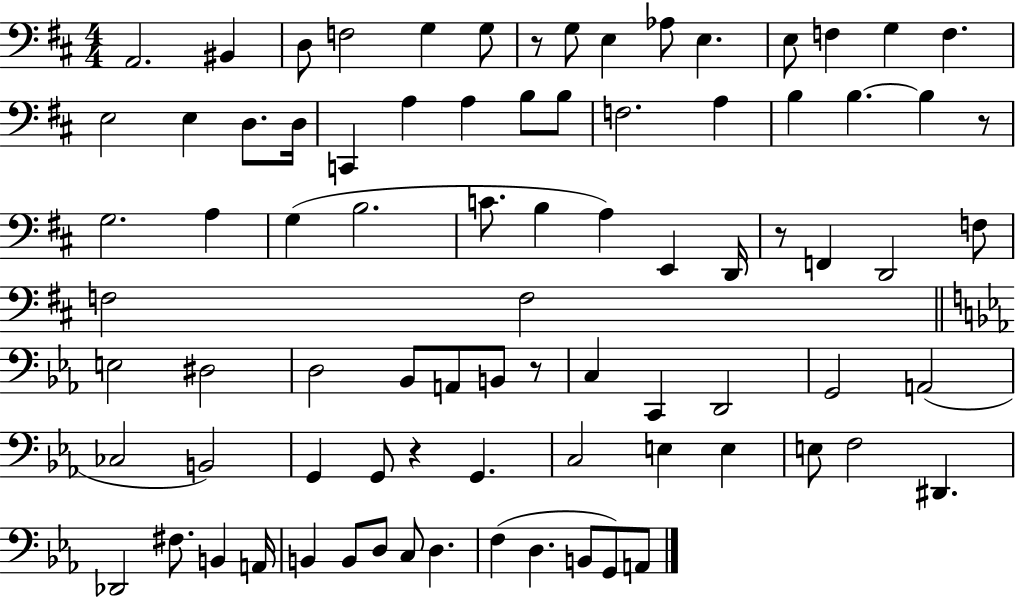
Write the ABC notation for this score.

X:1
T:
M:4/4
L:1/8
K:D clef=bass
A,,6 ^B,,2 | D, =F,4 G,2 G, | z G, E,2 _A, E,3 | E, =F,2 G,2 =F,3 |
E,4 E,2 D,3/2 D,/2 | =C,,2 A,2 A,2 B, B, | =F,6 A,2 | B,2 B,3- B,2 z |
G,6 A,2 | (G,2 B,6 | =C3/2 B,2 A,2) E,,2 D,,/2 | z =F,,2 D,,4 =F, |
=F,4 =F,4 ||
K:Cm clef=bass
=E,4 ^D,4 | D,4 B,, =A,, =B,, z | C,2 C,,2 D,,4 | G,,4 (=A,,4 |
_C,4 =B,,4) | G,,2 G,, z2 G,,3 | C,4 =E,2 =E,2 | =E, F,4 ^D,,3 |
_D,,4 ^F,3/2 =B,,2 =A,,/2 | =B,,2 =B,, D, C, D,3 | (F,2 D,3 =B,, G,,) =A,, |]